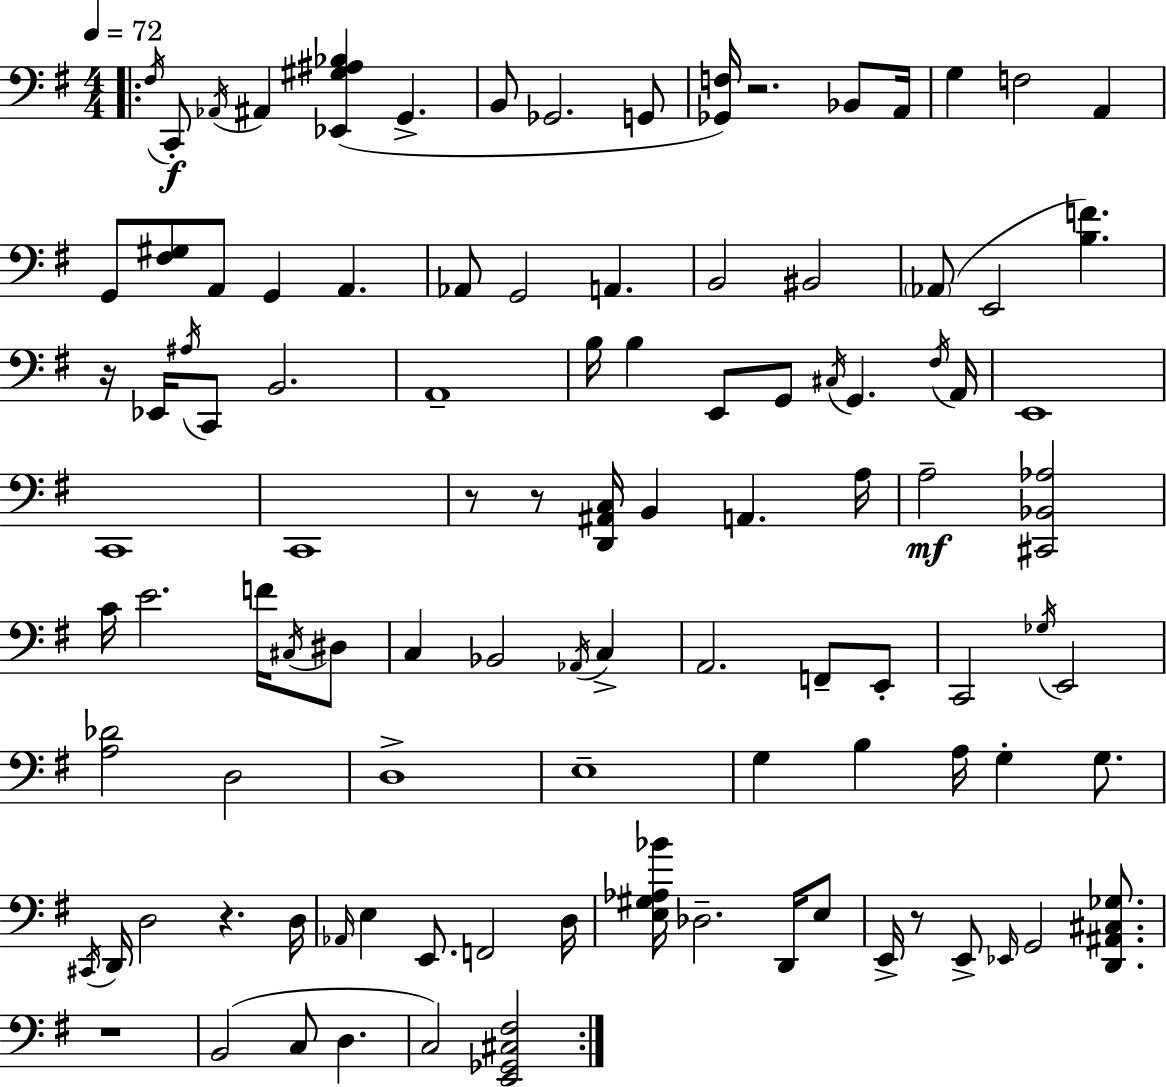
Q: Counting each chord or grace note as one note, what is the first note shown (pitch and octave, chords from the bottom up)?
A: F#3